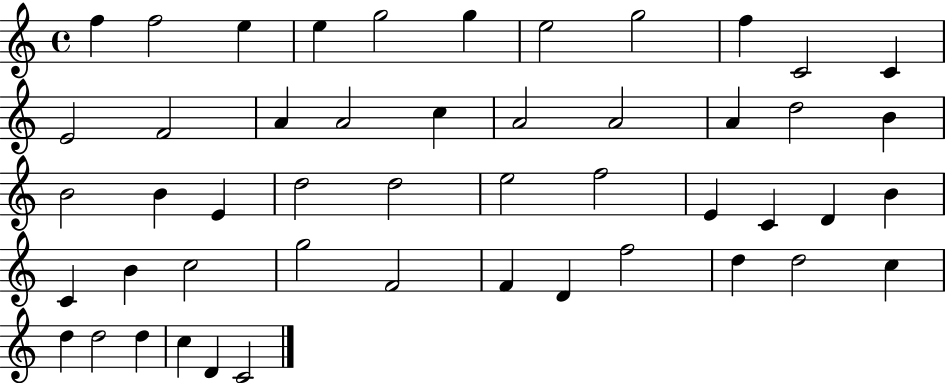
F5/q F5/h E5/q E5/q G5/h G5/q E5/h G5/h F5/q C4/h C4/q E4/h F4/h A4/q A4/h C5/q A4/h A4/h A4/q D5/h B4/q B4/h B4/q E4/q D5/h D5/h E5/h F5/h E4/q C4/q D4/q B4/q C4/q B4/q C5/h G5/h F4/h F4/q D4/q F5/h D5/q D5/h C5/q D5/q D5/h D5/q C5/q D4/q C4/h